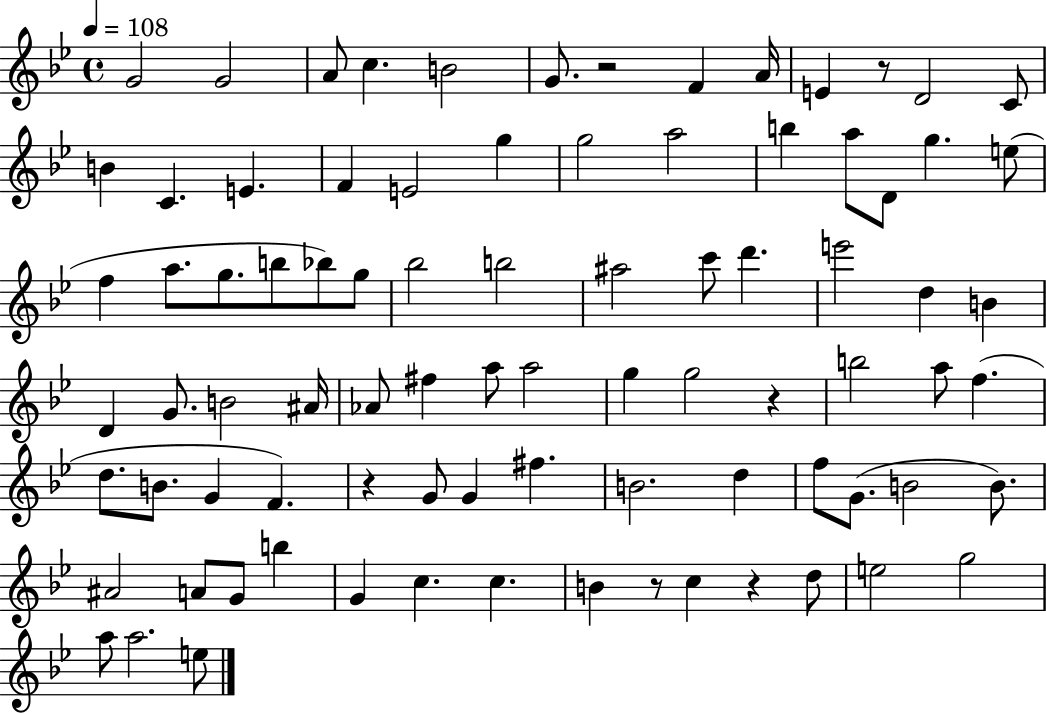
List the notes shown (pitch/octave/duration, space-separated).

G4/h G4/h A4/e C5/q. B4/h G4/e. R/h F4/q A4/s E4/q R/e D4/h C4/e B4/q C4/q. E4/q. F4/q E4/h G5/q G5/h A5/h B5/q A5/e D4/e G5/q. E5/e F5/q A5/e. G5/e. B5/e Bb5/e G5/e Bb5/h B5/h A#5/h C6/e D6/q. E6/h D5/q B4/q D4/q G4/e. B4/h A#4/s Ab4/e F#5/q A5/e A5/h G5/q G5/h R/q B5/h A5/e F5/q. D5/e. B4/e. G4/q F4/q. R/q G4/e G4/q F#5/q. B4/h. D5/q F5/e G4/e. B4/h B4/e. A#4/h A4/e G4/e B5/q G4/q C5/q. C5/q. B4/q R/e C5/q R/q D5/e E5/h G5/h A5/e A5/h. E5/e